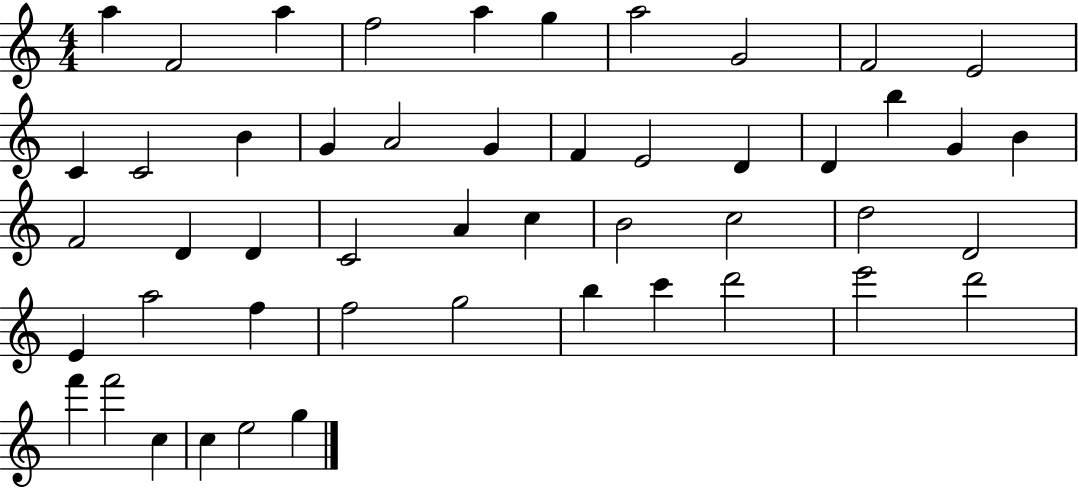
{
  \clef treble
  \numericTimeSignature
  \time 4/4
  \key c \major
  a''4 f'2 a''4 | f''2 a''4 g''4 | a''2 g'2 | f'2 e'2 | \break c'4 c'2 b'4 | g'4 a'2 g'4 | f'4 e'2 d'4 | d'4 b''4 g'4 b'4 | \break f'2 d'4 d'4 | c'2 a'4 c''4 | b'2 c''2 | d''2 d'2 | \break e'4 a''2 f''4 | f''2 g''2 | b''4 c'''4 d'''2 | e'''2 d'''2 | \break f'''4 f'''2 c''4 | c''4 e''2 g''4 | \bar "|."
}